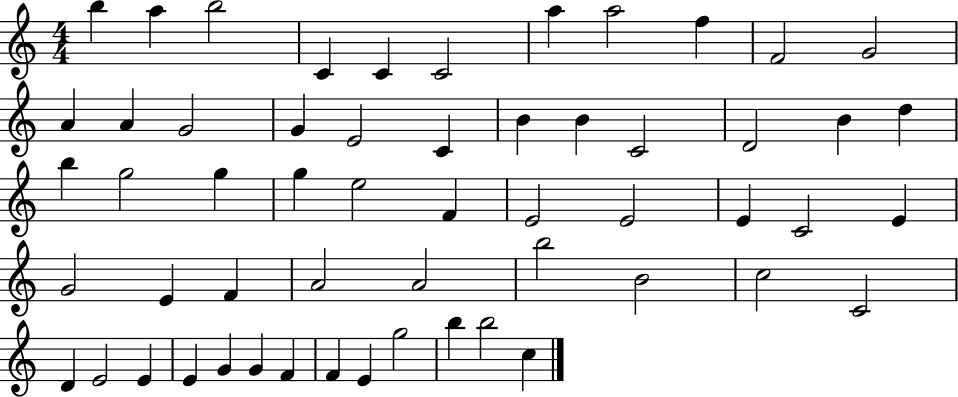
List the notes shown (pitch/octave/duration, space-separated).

B5/q A5/q B5/h C4/q C4/q C4/h A5/q A5/h F5/q F4/h G4/h A4/q A4/q G4/h G4/q E4/h C4/q B4/q B4/q C4/h D4/h B4/q D5/q B5/q G5/h G5/q G5/q E5/h F4/q E4/h E4/h E4/q C4/h E4/q G4/h E4/q F4/q A4/h A4/h B5/h B4/h C5/h C4/h D4/q E4/h E4/q E4/q G4/q G4/q F4/q F4/q E4/q G5/h B5/q B5/h C5/q